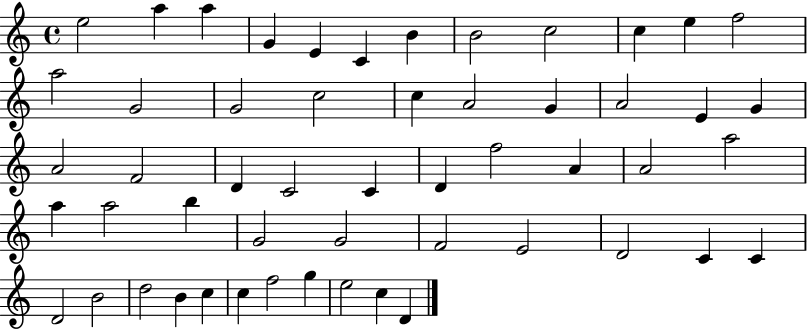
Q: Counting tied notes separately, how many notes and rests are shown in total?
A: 53